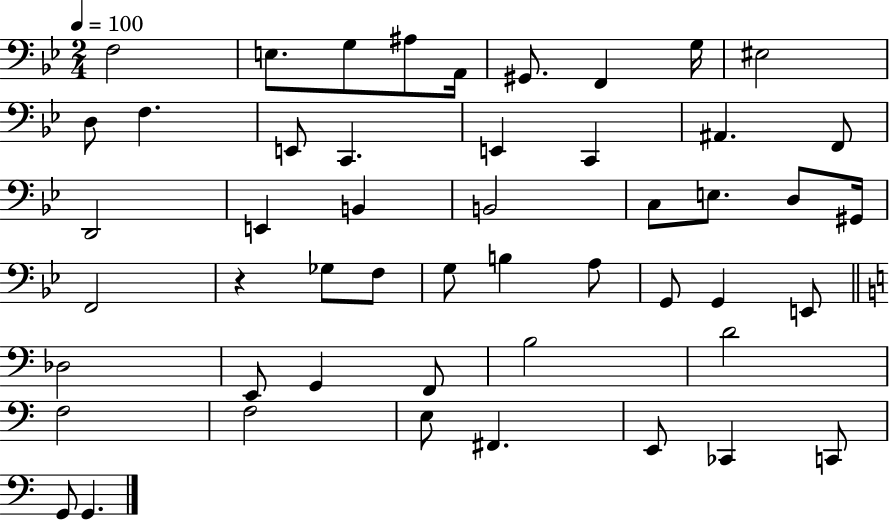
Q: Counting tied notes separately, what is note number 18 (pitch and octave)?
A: D2